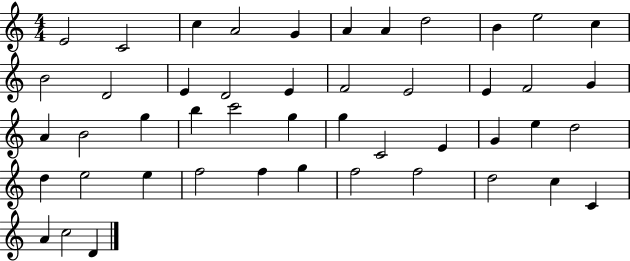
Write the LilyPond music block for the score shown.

{
  \clef treble
  \numericTimeSignature
  \time 4/4
  \key c \major
  e'2 c'2 | c''4 a'2 g'4 | a'4 a'4 d''2 | b'4 e''2 c''4 | \break b'2 d'2 | e'4 d'2 e'4 | f'2 e'2 | e'4 f'2 g'4 | \break a'4 b'2 g''4 | b''4 c'''2 g''4 | g''4 c'2 e'4 | g'4 e''4 d''2 | \break d''4 e''2 e''4 | f''2 f''4 g''4 | f''2 f''2 | d''2 c''4 c'4 | \break a'4 c''2 d'4 | \bar "|."
}